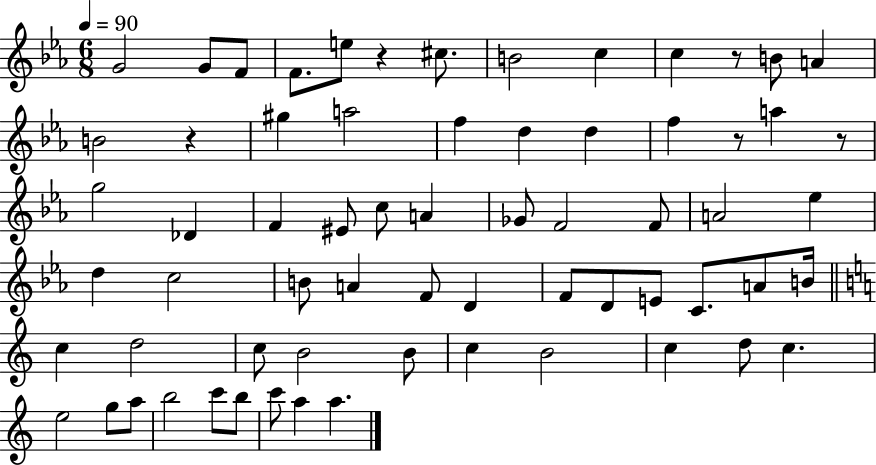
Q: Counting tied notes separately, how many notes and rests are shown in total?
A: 66